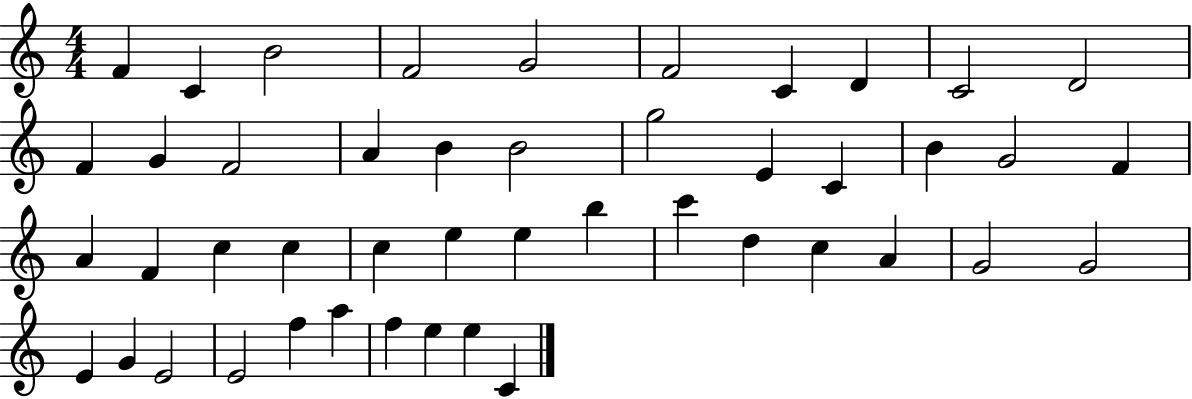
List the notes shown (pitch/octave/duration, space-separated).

F4/q C4/q B4/h F4/h G4/h F4/h C4/q D4/q C4/h D4/h F4/q G4/q F4/h A4/q B4/q B4/h G5/h E4/q C4/q B4/q G4/h F4/q A4/q F4/q C5/q C5/q C5/q E5/q E5/q B5/q C6/q D5/q C5/q A4/q G4/h G4/h E4/q G4/q E4/h E4/h F5/q A5/q F5/q E5/q E5/q C4/q